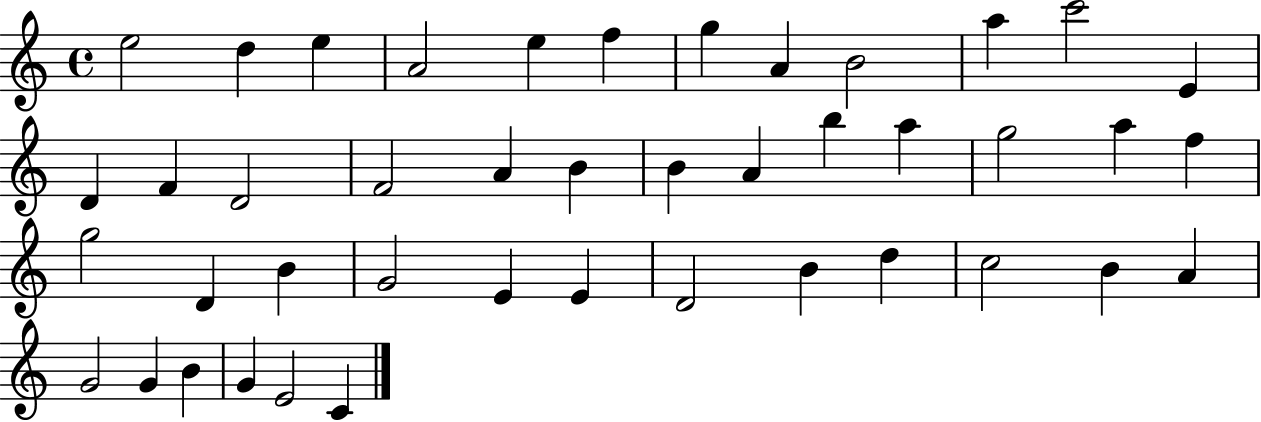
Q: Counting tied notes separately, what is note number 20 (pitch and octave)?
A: A4